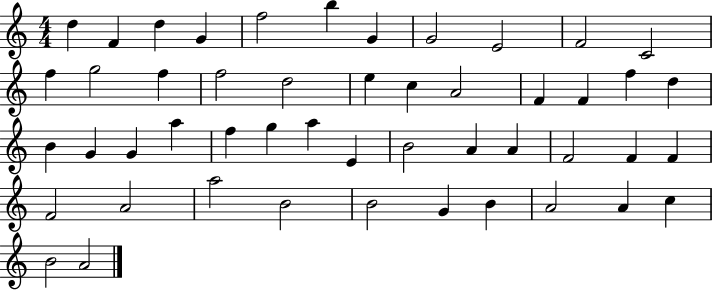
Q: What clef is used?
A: treble